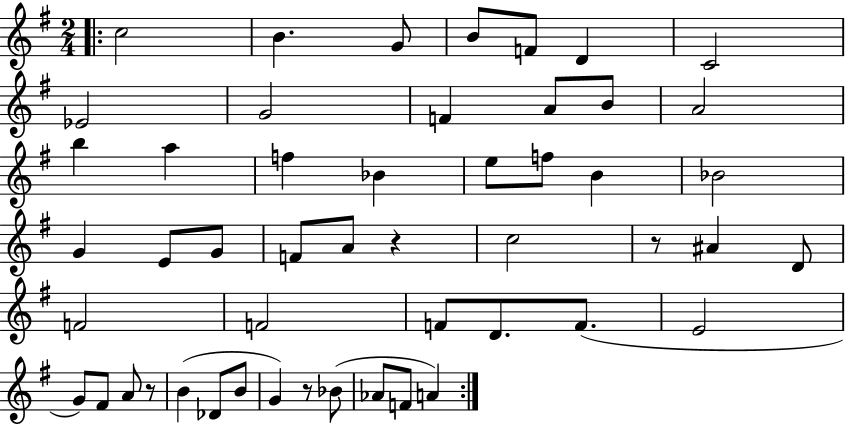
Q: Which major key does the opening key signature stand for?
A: G major